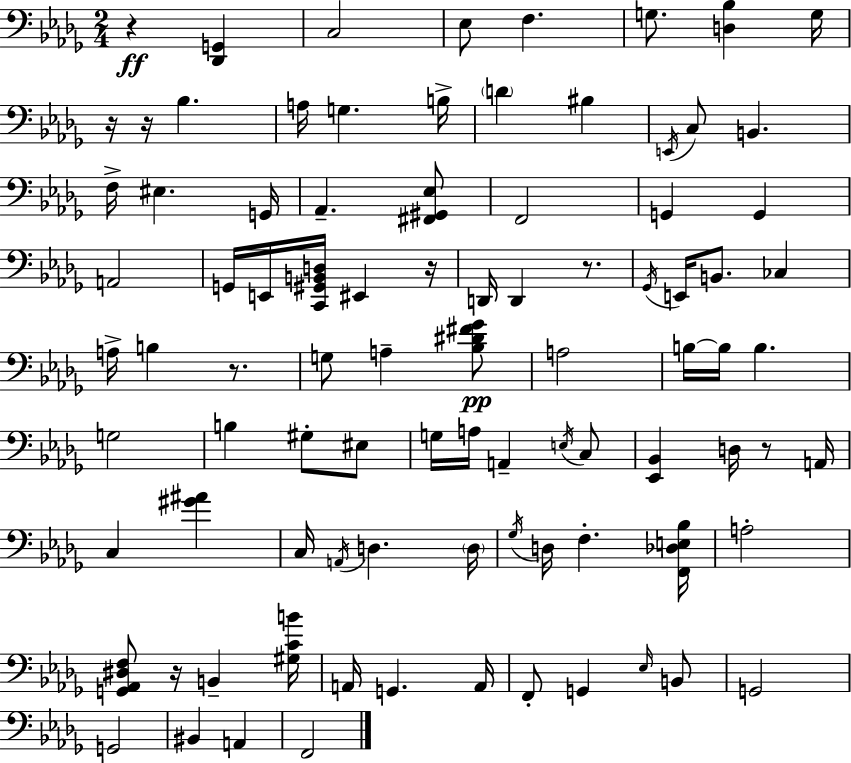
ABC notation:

X:1
T:
M:2/4
L:1/8
K:Bbm clef=bass
!ff!z2 [D,,=G,,]2 | C,4 | E, F,3 | =G,3/2 [=D,B,]2 =G,/2 |
z/2 z/2 B,3 | =A,/2 =G,3 !accent!=B,/2 | =D2 ^B,2 | {/=E,,/2} C, =B,,3 |
!accent!F,/2 ^E,3 =G,,/2 | !tenuto!A,,3 [^F,,^G,,E,] | F,,4 | =G,,2 =G,,2 |
=A,,4 | =G,,/2 =E,,/2 [C,,^G,,=B,,=D,]/2 ^E,,2 z/2 | =D,,/2 =D,,2 z3/2 | {/G,,/2} =E,,/2 =B,,3/2 _C,2 |
!accent!=A,/2 =B,2 z3/2 | =G, !tenuto!=A,2 !pp![B,^D^F_G] | =A,4 | =B,/2- =B,/2 =B,3 |
=G,4 | =B,2 .^G, ^E, | =G,/2 =A,/2 !tenuto!=A,,2 {/=E,/2} C, | [E,,B,,]2 =D,/2 z =A,,/2 |
C,2 [^G^A]2 | C,/2 {/=A,,/2} =D,3 =D,/2 | {/G,/2} =D,/2 .F,3 [F,,_D,=E,B,]/2 | .=A,4 |
[=G,,A,,^D,F,] z/2 !tenuto!=B,,2 [^G,C=B]/2 | =A,,/2 =G,,3 =A,,/2 | .F,, =G,,2 {E,/2} =B,, | =G,,4 |
=G,,4 | ^B,,2 =A,,2 | F,,4 |]